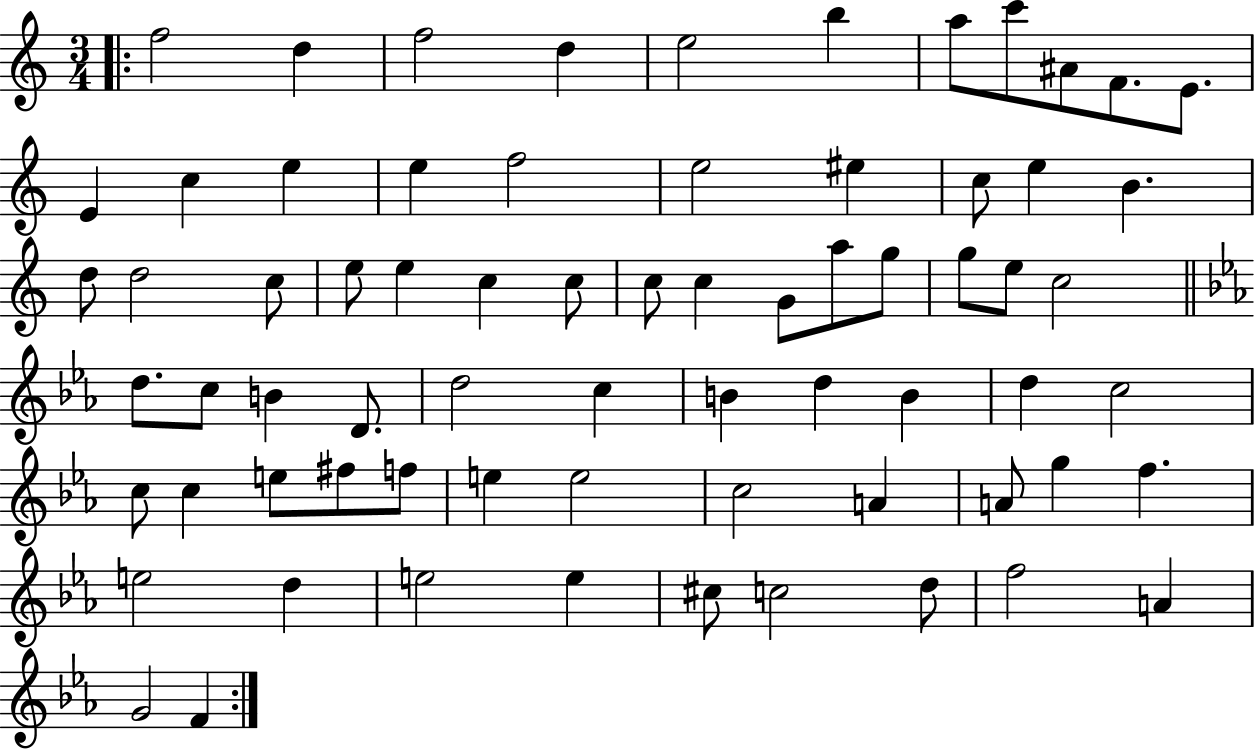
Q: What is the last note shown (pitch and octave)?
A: F4